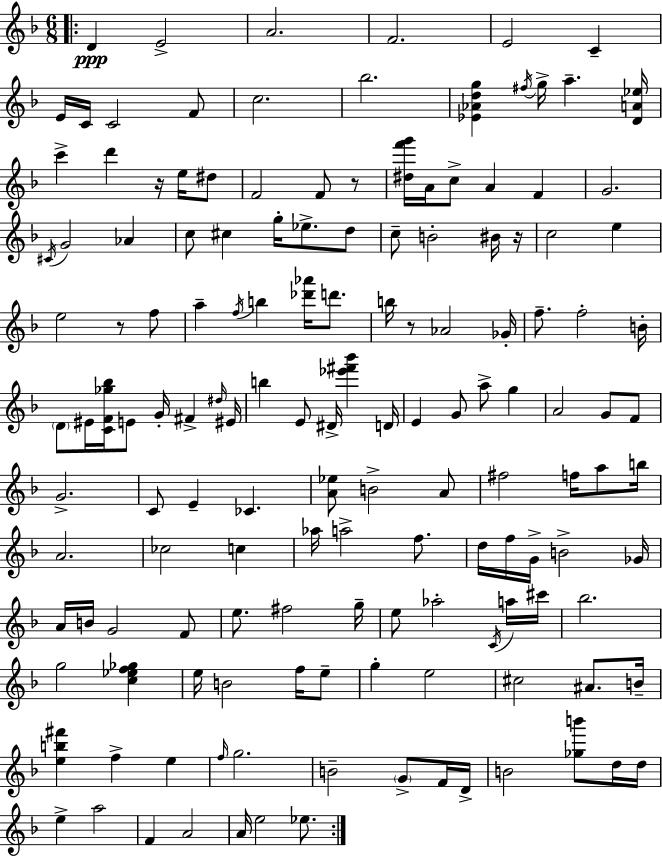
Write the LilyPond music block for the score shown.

{
  \clef treble
  \numericTimeSignature
  \time 6/8
  \key d \minor
  \repeat volta 2 { \bar ".|:" d'4\ppp e'2-> | a'2. | f'2. | e'2 c'4-- | \break e'16 c'16 c'2 f'8 | c''2. | bes''2. | <ees' aes' d'' g''>4 \acciaccatura { fis''16 } g''16-> a''4.-- <d' a' ees''>16 | \break c'''4-> d'''4 r16 e''16 dis''8 | f'2 f'8 r8 | <dis'' f''' g'''>16 a'16 c''8-> a'4 f'4 | g'2. | \break \acciaccatura { cis'16 } g'2 aes'4 | c''8 cis''4 g''16-. ees''8.-> d''8 | c''8-- b'2-. bis'16 r16 | c''2 e''4 | \break e''2 r8 f''8 | a''4-- \acciaccatura { f''16 } b''4 <des''' aes'''>16 d'''8. | b''16 r8 aes'2 ges'16-. | f''8.-- f''2-. b'16-. | \break \parenthesize d'8 eis'16 <c' f' ges'' bes''>16 e'8 g'16-. fis'4-> \grace { dis''16 } eis'16 | b''4 e'8 dis'16-> <ees''' fis''' bes'''>4 d'16 | e'4 g'8 a''8-> g''4 | a'2 g'8 f'8 | \break g'2.-> | c'8 e'4-- ces'4. | <a' ees''>8 b'2-> a'8 | fis''2 f''16 a''8 b''16 | \break a'2. | ces''2 c''4 | aes''16 a''2-> f''8. | d''16 f''16 g'16-> b'2-> ges'16 | \break a'16 b'16 g'2 f'8 | e''8. fis''2 g''16-- | e''8 aes''2-. \acciaccatura { c'16 } a''16 cis'''16 | bes''2. | \break g''2 <c'' ees'' f'' ges''>4 | e''16 b'2 f''16 e''8-- | g''4-. e''2 | cis''2 ais'8. b'16-- | \break <e'' b'' fis'''>4 f''4-> e''4 | \grace { f''16 } g''2. | b'2-- \parenthesize g'8-> f'16 d'16-> | b'2 <ges'' b'''>8 d''16 d''16 | \break e''4-> a''2 | f'4 a'2 | a'16 e''2 ees''8. | }
}